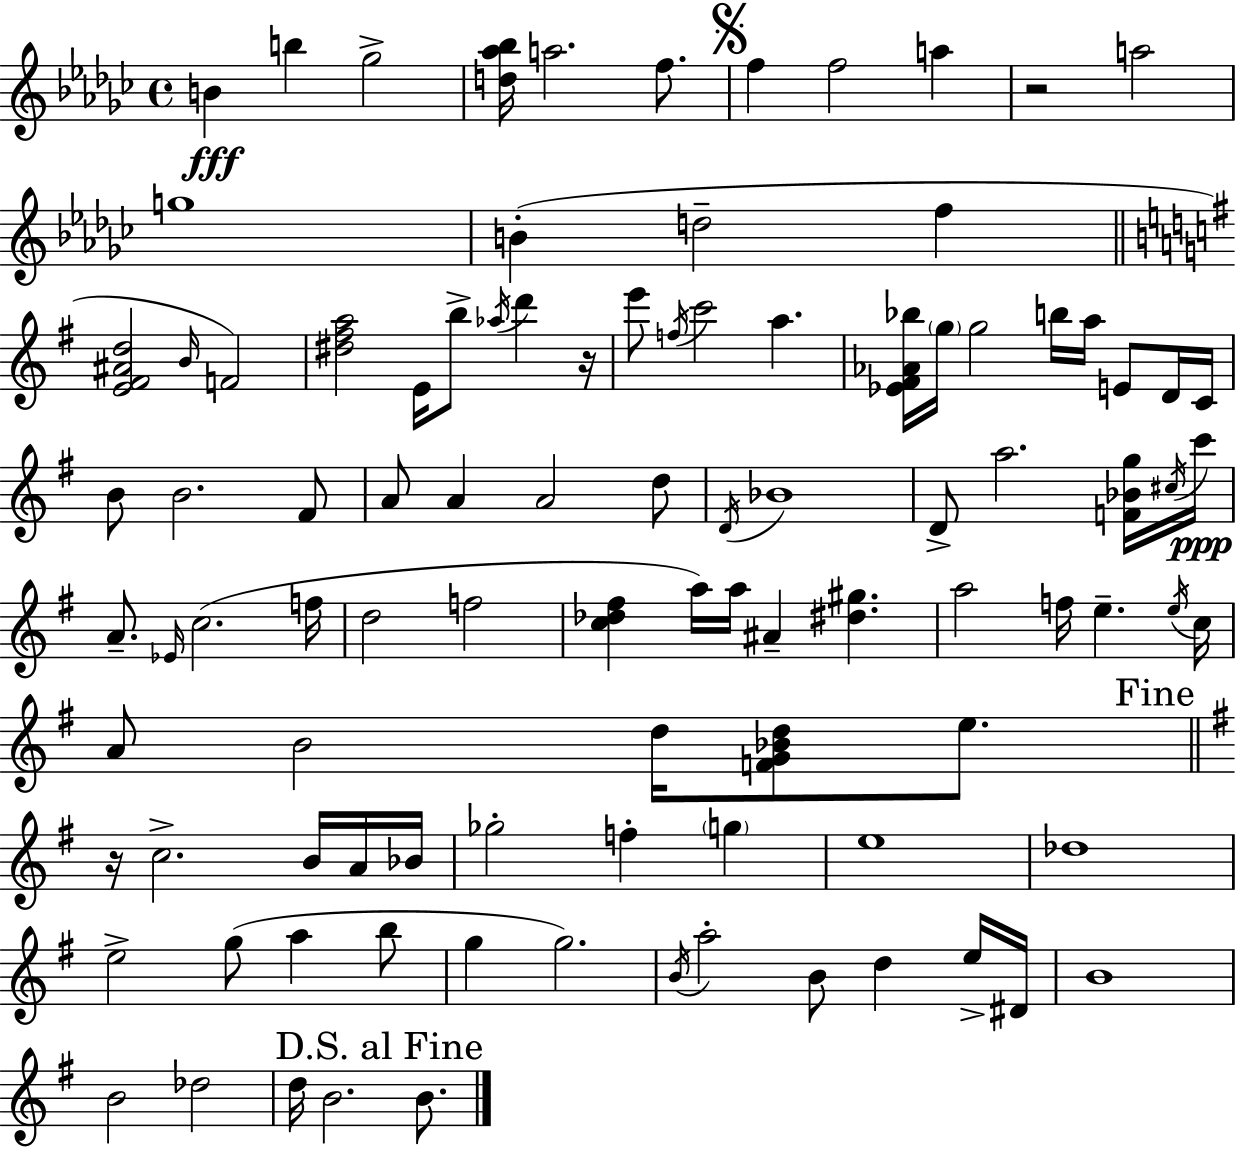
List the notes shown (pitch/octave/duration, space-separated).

B4/q B5/q Gb5/h [D5,Ab5,Bb5]/s A5/h. F5/e. F5/q F5/h A5/q R/h A5/h G5/w B4/q D5/h F5/q [E4,F#4,A#4,D5]/h {B4/s} F4/h [D#5,F#5,A5]/h E4/s B5/e {Ab5/s} D6/q R/s E6/e {F5/s} C6/h A5/q. [Eb4,F#4,Ab4,Bb5]/s G5/s G5/h B5/s A5/s E4/e D4/s C4/s B4/e B4/h. F#4/e A4/e A4/q A4/h D5/e {D4/s} Bb4/w D4/e A5/h. [F4,Bb4,G5]/s {C#5/s} C6/s A4/e. {Eb4/s} C5/h. F5/s D5/h F5/h [C5,Db5,F#5]/q A5/s A5/s A#4/q [D#5,G#5]/q. A5/h F5/s E5/q. {E5/s} C5/s A4/e B4/h D5/s [F4,G4,Bb4,D5]/e E5/e. R/s C5/h. B4/s A4/s Bb4/s Gb5/h F5/q G5/q E5/w Db5/w E5/h G5/e A5/q B5/e G5/q G5/h. {B4/s} A5/h B4/e D5/q E5/s D#4/s B4/w B4/h Db5/h D5/s B4/h. B4/e.